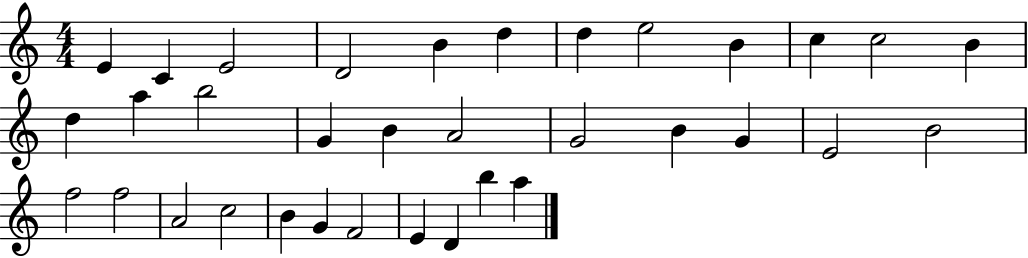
X:1
T:
M:4/4
L:1/8
K:C
E2 C2 E4 | D4 B2 d2 | d2 e4 B2 | c2 c4 B2 |
d2 a2 b4 | G2 B2 A4 | G4 B2 G2 | E4 B4 |
f4 f4 | A4 c4 | B2 G2 F4 | E2 D2 b2 a2 |]